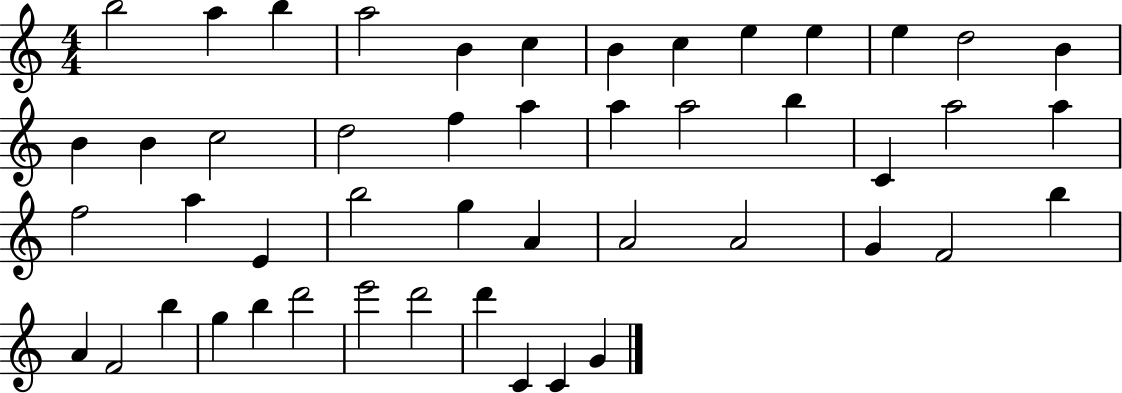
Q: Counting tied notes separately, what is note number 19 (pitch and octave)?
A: A5